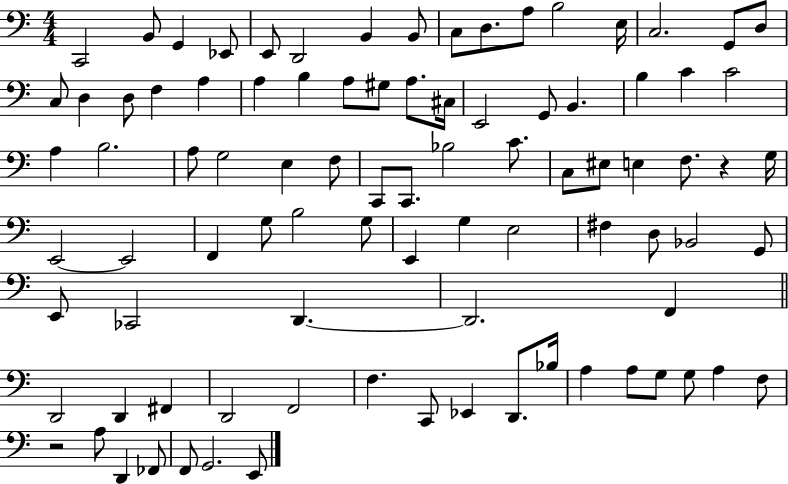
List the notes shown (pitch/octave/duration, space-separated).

C2/h B2/e G2/q Eb2/e E2/e D2/h B2/q B2/e C3/e D3/e. A3/e B3/h E3/s C3/h. G2/e D3/e C3/e D3/q D3/e F3/q A3/q A3/q B3/q A3/e G#3/e A3/e. C#3/s E2/h G2/e B2/q. B3/q C4/q C4/h A3/q B3/h. A3/e G3/h E3/q F3/e C2/e C2/e. Bb3/h C4/e. C3/e E#3/e E3/q F3/e. R/q G3/s E2/h E2/h F2/q G3/e B3/h G3/e E2/q G3/q E3/h F#3/q D3/e Bb2/h G2/e E2/e Cb2/h D2/q. D2/h. F2/q D2/h D2/q F#2/q D2/h F2/h F3/q. C2/e Eb2/q D2/e. Bb3/s A3/q A3/e G3/e G3/e A3/q F3/e R/h A3/e D2/q Fb2/e F2/e G2/h. E2/e